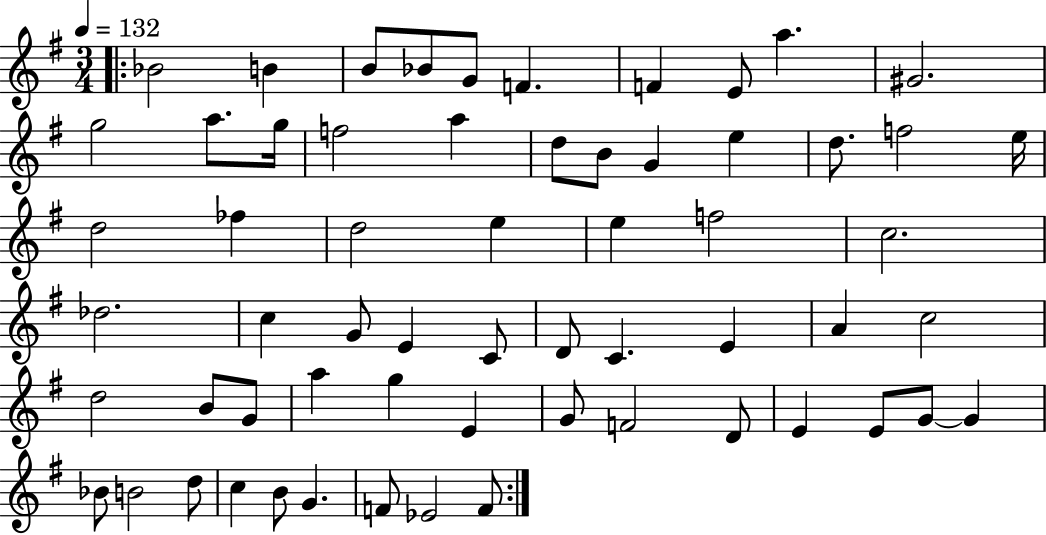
{
  \clef treble
  \numericTimeSignature
  \time 3/4
  \key g \major
  \tempo 4 = 132
  \repeat volta 2 { \bar ".|:" bes'2 b'4 | b'8 bes'8 g'8 f'4. | f'4 e'8 a''4. | gis'2. | \break g''2 a''8. g''16 | f''2 a''4 | d''8 b'8 g'4 e''4 | d''8. f''2 e''16 | \break d''2 fes''4 | d''2 e''4 | e''4 f''2 | c''2. | \break des''2. | c''4 g'8 e'4 c'8 | d'8 c'4. e'4 | a'4 c''2 | \break d''2 b'8 g'8 | a''4 g''4 e'4 | g'8 f'2 d'8 | e'4 e'8 g'8~ g'4 | \break bes'8 b'2 d''8 | c''4 b'8 g'4. | f'8 ees'2 f'8 | }
}